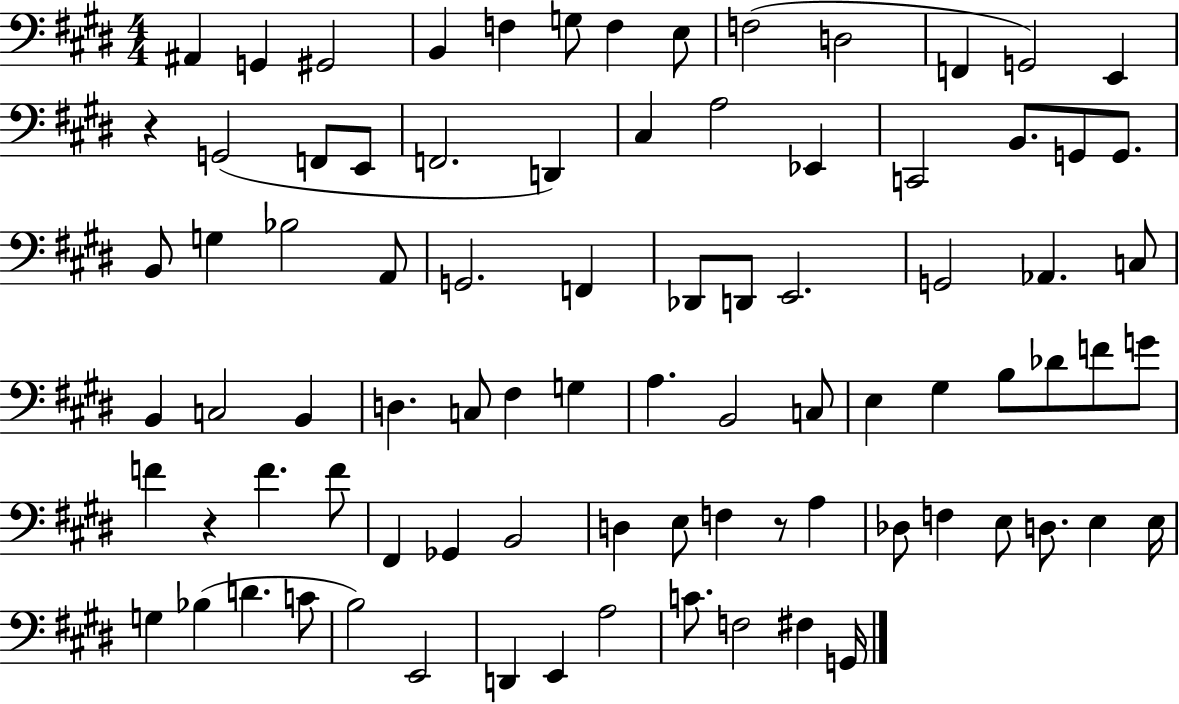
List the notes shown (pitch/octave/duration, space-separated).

A#2/q G2/q G#2/h B2/q F3/q G3/e F3/q E3/e F3/h D3/h F2/q G2/h E2/q R/q G2/h F2/e E2/e F2/h. D2/q C#3/q A3/h Eb2/q C2/h B2/e. G2/e G2/e. B2/e G3/q Bb3/h A2/e G2/h. F2/q Db2/e D2/e E2/h. G2/h Ab2/q. C3/e B2/q C3/h B2/q D3/q. C3/e F#3/q G3/q A3/q. B2/h C3/e E3/q G#3/q B3/e Db4/e F4/e G4/e F4/q R/q F4/q. F4/e F#2/q Gb2/q B2/h D3/q E3/e F3/q R/e A3/q Db3/e F3/q E3/e D3/e. E3/q E3/s G3/q Bb3/q D4/q. C4/e B3/h E2/h D2/q E2/q A3/h C4/e. F3/h F#3/q G2/s